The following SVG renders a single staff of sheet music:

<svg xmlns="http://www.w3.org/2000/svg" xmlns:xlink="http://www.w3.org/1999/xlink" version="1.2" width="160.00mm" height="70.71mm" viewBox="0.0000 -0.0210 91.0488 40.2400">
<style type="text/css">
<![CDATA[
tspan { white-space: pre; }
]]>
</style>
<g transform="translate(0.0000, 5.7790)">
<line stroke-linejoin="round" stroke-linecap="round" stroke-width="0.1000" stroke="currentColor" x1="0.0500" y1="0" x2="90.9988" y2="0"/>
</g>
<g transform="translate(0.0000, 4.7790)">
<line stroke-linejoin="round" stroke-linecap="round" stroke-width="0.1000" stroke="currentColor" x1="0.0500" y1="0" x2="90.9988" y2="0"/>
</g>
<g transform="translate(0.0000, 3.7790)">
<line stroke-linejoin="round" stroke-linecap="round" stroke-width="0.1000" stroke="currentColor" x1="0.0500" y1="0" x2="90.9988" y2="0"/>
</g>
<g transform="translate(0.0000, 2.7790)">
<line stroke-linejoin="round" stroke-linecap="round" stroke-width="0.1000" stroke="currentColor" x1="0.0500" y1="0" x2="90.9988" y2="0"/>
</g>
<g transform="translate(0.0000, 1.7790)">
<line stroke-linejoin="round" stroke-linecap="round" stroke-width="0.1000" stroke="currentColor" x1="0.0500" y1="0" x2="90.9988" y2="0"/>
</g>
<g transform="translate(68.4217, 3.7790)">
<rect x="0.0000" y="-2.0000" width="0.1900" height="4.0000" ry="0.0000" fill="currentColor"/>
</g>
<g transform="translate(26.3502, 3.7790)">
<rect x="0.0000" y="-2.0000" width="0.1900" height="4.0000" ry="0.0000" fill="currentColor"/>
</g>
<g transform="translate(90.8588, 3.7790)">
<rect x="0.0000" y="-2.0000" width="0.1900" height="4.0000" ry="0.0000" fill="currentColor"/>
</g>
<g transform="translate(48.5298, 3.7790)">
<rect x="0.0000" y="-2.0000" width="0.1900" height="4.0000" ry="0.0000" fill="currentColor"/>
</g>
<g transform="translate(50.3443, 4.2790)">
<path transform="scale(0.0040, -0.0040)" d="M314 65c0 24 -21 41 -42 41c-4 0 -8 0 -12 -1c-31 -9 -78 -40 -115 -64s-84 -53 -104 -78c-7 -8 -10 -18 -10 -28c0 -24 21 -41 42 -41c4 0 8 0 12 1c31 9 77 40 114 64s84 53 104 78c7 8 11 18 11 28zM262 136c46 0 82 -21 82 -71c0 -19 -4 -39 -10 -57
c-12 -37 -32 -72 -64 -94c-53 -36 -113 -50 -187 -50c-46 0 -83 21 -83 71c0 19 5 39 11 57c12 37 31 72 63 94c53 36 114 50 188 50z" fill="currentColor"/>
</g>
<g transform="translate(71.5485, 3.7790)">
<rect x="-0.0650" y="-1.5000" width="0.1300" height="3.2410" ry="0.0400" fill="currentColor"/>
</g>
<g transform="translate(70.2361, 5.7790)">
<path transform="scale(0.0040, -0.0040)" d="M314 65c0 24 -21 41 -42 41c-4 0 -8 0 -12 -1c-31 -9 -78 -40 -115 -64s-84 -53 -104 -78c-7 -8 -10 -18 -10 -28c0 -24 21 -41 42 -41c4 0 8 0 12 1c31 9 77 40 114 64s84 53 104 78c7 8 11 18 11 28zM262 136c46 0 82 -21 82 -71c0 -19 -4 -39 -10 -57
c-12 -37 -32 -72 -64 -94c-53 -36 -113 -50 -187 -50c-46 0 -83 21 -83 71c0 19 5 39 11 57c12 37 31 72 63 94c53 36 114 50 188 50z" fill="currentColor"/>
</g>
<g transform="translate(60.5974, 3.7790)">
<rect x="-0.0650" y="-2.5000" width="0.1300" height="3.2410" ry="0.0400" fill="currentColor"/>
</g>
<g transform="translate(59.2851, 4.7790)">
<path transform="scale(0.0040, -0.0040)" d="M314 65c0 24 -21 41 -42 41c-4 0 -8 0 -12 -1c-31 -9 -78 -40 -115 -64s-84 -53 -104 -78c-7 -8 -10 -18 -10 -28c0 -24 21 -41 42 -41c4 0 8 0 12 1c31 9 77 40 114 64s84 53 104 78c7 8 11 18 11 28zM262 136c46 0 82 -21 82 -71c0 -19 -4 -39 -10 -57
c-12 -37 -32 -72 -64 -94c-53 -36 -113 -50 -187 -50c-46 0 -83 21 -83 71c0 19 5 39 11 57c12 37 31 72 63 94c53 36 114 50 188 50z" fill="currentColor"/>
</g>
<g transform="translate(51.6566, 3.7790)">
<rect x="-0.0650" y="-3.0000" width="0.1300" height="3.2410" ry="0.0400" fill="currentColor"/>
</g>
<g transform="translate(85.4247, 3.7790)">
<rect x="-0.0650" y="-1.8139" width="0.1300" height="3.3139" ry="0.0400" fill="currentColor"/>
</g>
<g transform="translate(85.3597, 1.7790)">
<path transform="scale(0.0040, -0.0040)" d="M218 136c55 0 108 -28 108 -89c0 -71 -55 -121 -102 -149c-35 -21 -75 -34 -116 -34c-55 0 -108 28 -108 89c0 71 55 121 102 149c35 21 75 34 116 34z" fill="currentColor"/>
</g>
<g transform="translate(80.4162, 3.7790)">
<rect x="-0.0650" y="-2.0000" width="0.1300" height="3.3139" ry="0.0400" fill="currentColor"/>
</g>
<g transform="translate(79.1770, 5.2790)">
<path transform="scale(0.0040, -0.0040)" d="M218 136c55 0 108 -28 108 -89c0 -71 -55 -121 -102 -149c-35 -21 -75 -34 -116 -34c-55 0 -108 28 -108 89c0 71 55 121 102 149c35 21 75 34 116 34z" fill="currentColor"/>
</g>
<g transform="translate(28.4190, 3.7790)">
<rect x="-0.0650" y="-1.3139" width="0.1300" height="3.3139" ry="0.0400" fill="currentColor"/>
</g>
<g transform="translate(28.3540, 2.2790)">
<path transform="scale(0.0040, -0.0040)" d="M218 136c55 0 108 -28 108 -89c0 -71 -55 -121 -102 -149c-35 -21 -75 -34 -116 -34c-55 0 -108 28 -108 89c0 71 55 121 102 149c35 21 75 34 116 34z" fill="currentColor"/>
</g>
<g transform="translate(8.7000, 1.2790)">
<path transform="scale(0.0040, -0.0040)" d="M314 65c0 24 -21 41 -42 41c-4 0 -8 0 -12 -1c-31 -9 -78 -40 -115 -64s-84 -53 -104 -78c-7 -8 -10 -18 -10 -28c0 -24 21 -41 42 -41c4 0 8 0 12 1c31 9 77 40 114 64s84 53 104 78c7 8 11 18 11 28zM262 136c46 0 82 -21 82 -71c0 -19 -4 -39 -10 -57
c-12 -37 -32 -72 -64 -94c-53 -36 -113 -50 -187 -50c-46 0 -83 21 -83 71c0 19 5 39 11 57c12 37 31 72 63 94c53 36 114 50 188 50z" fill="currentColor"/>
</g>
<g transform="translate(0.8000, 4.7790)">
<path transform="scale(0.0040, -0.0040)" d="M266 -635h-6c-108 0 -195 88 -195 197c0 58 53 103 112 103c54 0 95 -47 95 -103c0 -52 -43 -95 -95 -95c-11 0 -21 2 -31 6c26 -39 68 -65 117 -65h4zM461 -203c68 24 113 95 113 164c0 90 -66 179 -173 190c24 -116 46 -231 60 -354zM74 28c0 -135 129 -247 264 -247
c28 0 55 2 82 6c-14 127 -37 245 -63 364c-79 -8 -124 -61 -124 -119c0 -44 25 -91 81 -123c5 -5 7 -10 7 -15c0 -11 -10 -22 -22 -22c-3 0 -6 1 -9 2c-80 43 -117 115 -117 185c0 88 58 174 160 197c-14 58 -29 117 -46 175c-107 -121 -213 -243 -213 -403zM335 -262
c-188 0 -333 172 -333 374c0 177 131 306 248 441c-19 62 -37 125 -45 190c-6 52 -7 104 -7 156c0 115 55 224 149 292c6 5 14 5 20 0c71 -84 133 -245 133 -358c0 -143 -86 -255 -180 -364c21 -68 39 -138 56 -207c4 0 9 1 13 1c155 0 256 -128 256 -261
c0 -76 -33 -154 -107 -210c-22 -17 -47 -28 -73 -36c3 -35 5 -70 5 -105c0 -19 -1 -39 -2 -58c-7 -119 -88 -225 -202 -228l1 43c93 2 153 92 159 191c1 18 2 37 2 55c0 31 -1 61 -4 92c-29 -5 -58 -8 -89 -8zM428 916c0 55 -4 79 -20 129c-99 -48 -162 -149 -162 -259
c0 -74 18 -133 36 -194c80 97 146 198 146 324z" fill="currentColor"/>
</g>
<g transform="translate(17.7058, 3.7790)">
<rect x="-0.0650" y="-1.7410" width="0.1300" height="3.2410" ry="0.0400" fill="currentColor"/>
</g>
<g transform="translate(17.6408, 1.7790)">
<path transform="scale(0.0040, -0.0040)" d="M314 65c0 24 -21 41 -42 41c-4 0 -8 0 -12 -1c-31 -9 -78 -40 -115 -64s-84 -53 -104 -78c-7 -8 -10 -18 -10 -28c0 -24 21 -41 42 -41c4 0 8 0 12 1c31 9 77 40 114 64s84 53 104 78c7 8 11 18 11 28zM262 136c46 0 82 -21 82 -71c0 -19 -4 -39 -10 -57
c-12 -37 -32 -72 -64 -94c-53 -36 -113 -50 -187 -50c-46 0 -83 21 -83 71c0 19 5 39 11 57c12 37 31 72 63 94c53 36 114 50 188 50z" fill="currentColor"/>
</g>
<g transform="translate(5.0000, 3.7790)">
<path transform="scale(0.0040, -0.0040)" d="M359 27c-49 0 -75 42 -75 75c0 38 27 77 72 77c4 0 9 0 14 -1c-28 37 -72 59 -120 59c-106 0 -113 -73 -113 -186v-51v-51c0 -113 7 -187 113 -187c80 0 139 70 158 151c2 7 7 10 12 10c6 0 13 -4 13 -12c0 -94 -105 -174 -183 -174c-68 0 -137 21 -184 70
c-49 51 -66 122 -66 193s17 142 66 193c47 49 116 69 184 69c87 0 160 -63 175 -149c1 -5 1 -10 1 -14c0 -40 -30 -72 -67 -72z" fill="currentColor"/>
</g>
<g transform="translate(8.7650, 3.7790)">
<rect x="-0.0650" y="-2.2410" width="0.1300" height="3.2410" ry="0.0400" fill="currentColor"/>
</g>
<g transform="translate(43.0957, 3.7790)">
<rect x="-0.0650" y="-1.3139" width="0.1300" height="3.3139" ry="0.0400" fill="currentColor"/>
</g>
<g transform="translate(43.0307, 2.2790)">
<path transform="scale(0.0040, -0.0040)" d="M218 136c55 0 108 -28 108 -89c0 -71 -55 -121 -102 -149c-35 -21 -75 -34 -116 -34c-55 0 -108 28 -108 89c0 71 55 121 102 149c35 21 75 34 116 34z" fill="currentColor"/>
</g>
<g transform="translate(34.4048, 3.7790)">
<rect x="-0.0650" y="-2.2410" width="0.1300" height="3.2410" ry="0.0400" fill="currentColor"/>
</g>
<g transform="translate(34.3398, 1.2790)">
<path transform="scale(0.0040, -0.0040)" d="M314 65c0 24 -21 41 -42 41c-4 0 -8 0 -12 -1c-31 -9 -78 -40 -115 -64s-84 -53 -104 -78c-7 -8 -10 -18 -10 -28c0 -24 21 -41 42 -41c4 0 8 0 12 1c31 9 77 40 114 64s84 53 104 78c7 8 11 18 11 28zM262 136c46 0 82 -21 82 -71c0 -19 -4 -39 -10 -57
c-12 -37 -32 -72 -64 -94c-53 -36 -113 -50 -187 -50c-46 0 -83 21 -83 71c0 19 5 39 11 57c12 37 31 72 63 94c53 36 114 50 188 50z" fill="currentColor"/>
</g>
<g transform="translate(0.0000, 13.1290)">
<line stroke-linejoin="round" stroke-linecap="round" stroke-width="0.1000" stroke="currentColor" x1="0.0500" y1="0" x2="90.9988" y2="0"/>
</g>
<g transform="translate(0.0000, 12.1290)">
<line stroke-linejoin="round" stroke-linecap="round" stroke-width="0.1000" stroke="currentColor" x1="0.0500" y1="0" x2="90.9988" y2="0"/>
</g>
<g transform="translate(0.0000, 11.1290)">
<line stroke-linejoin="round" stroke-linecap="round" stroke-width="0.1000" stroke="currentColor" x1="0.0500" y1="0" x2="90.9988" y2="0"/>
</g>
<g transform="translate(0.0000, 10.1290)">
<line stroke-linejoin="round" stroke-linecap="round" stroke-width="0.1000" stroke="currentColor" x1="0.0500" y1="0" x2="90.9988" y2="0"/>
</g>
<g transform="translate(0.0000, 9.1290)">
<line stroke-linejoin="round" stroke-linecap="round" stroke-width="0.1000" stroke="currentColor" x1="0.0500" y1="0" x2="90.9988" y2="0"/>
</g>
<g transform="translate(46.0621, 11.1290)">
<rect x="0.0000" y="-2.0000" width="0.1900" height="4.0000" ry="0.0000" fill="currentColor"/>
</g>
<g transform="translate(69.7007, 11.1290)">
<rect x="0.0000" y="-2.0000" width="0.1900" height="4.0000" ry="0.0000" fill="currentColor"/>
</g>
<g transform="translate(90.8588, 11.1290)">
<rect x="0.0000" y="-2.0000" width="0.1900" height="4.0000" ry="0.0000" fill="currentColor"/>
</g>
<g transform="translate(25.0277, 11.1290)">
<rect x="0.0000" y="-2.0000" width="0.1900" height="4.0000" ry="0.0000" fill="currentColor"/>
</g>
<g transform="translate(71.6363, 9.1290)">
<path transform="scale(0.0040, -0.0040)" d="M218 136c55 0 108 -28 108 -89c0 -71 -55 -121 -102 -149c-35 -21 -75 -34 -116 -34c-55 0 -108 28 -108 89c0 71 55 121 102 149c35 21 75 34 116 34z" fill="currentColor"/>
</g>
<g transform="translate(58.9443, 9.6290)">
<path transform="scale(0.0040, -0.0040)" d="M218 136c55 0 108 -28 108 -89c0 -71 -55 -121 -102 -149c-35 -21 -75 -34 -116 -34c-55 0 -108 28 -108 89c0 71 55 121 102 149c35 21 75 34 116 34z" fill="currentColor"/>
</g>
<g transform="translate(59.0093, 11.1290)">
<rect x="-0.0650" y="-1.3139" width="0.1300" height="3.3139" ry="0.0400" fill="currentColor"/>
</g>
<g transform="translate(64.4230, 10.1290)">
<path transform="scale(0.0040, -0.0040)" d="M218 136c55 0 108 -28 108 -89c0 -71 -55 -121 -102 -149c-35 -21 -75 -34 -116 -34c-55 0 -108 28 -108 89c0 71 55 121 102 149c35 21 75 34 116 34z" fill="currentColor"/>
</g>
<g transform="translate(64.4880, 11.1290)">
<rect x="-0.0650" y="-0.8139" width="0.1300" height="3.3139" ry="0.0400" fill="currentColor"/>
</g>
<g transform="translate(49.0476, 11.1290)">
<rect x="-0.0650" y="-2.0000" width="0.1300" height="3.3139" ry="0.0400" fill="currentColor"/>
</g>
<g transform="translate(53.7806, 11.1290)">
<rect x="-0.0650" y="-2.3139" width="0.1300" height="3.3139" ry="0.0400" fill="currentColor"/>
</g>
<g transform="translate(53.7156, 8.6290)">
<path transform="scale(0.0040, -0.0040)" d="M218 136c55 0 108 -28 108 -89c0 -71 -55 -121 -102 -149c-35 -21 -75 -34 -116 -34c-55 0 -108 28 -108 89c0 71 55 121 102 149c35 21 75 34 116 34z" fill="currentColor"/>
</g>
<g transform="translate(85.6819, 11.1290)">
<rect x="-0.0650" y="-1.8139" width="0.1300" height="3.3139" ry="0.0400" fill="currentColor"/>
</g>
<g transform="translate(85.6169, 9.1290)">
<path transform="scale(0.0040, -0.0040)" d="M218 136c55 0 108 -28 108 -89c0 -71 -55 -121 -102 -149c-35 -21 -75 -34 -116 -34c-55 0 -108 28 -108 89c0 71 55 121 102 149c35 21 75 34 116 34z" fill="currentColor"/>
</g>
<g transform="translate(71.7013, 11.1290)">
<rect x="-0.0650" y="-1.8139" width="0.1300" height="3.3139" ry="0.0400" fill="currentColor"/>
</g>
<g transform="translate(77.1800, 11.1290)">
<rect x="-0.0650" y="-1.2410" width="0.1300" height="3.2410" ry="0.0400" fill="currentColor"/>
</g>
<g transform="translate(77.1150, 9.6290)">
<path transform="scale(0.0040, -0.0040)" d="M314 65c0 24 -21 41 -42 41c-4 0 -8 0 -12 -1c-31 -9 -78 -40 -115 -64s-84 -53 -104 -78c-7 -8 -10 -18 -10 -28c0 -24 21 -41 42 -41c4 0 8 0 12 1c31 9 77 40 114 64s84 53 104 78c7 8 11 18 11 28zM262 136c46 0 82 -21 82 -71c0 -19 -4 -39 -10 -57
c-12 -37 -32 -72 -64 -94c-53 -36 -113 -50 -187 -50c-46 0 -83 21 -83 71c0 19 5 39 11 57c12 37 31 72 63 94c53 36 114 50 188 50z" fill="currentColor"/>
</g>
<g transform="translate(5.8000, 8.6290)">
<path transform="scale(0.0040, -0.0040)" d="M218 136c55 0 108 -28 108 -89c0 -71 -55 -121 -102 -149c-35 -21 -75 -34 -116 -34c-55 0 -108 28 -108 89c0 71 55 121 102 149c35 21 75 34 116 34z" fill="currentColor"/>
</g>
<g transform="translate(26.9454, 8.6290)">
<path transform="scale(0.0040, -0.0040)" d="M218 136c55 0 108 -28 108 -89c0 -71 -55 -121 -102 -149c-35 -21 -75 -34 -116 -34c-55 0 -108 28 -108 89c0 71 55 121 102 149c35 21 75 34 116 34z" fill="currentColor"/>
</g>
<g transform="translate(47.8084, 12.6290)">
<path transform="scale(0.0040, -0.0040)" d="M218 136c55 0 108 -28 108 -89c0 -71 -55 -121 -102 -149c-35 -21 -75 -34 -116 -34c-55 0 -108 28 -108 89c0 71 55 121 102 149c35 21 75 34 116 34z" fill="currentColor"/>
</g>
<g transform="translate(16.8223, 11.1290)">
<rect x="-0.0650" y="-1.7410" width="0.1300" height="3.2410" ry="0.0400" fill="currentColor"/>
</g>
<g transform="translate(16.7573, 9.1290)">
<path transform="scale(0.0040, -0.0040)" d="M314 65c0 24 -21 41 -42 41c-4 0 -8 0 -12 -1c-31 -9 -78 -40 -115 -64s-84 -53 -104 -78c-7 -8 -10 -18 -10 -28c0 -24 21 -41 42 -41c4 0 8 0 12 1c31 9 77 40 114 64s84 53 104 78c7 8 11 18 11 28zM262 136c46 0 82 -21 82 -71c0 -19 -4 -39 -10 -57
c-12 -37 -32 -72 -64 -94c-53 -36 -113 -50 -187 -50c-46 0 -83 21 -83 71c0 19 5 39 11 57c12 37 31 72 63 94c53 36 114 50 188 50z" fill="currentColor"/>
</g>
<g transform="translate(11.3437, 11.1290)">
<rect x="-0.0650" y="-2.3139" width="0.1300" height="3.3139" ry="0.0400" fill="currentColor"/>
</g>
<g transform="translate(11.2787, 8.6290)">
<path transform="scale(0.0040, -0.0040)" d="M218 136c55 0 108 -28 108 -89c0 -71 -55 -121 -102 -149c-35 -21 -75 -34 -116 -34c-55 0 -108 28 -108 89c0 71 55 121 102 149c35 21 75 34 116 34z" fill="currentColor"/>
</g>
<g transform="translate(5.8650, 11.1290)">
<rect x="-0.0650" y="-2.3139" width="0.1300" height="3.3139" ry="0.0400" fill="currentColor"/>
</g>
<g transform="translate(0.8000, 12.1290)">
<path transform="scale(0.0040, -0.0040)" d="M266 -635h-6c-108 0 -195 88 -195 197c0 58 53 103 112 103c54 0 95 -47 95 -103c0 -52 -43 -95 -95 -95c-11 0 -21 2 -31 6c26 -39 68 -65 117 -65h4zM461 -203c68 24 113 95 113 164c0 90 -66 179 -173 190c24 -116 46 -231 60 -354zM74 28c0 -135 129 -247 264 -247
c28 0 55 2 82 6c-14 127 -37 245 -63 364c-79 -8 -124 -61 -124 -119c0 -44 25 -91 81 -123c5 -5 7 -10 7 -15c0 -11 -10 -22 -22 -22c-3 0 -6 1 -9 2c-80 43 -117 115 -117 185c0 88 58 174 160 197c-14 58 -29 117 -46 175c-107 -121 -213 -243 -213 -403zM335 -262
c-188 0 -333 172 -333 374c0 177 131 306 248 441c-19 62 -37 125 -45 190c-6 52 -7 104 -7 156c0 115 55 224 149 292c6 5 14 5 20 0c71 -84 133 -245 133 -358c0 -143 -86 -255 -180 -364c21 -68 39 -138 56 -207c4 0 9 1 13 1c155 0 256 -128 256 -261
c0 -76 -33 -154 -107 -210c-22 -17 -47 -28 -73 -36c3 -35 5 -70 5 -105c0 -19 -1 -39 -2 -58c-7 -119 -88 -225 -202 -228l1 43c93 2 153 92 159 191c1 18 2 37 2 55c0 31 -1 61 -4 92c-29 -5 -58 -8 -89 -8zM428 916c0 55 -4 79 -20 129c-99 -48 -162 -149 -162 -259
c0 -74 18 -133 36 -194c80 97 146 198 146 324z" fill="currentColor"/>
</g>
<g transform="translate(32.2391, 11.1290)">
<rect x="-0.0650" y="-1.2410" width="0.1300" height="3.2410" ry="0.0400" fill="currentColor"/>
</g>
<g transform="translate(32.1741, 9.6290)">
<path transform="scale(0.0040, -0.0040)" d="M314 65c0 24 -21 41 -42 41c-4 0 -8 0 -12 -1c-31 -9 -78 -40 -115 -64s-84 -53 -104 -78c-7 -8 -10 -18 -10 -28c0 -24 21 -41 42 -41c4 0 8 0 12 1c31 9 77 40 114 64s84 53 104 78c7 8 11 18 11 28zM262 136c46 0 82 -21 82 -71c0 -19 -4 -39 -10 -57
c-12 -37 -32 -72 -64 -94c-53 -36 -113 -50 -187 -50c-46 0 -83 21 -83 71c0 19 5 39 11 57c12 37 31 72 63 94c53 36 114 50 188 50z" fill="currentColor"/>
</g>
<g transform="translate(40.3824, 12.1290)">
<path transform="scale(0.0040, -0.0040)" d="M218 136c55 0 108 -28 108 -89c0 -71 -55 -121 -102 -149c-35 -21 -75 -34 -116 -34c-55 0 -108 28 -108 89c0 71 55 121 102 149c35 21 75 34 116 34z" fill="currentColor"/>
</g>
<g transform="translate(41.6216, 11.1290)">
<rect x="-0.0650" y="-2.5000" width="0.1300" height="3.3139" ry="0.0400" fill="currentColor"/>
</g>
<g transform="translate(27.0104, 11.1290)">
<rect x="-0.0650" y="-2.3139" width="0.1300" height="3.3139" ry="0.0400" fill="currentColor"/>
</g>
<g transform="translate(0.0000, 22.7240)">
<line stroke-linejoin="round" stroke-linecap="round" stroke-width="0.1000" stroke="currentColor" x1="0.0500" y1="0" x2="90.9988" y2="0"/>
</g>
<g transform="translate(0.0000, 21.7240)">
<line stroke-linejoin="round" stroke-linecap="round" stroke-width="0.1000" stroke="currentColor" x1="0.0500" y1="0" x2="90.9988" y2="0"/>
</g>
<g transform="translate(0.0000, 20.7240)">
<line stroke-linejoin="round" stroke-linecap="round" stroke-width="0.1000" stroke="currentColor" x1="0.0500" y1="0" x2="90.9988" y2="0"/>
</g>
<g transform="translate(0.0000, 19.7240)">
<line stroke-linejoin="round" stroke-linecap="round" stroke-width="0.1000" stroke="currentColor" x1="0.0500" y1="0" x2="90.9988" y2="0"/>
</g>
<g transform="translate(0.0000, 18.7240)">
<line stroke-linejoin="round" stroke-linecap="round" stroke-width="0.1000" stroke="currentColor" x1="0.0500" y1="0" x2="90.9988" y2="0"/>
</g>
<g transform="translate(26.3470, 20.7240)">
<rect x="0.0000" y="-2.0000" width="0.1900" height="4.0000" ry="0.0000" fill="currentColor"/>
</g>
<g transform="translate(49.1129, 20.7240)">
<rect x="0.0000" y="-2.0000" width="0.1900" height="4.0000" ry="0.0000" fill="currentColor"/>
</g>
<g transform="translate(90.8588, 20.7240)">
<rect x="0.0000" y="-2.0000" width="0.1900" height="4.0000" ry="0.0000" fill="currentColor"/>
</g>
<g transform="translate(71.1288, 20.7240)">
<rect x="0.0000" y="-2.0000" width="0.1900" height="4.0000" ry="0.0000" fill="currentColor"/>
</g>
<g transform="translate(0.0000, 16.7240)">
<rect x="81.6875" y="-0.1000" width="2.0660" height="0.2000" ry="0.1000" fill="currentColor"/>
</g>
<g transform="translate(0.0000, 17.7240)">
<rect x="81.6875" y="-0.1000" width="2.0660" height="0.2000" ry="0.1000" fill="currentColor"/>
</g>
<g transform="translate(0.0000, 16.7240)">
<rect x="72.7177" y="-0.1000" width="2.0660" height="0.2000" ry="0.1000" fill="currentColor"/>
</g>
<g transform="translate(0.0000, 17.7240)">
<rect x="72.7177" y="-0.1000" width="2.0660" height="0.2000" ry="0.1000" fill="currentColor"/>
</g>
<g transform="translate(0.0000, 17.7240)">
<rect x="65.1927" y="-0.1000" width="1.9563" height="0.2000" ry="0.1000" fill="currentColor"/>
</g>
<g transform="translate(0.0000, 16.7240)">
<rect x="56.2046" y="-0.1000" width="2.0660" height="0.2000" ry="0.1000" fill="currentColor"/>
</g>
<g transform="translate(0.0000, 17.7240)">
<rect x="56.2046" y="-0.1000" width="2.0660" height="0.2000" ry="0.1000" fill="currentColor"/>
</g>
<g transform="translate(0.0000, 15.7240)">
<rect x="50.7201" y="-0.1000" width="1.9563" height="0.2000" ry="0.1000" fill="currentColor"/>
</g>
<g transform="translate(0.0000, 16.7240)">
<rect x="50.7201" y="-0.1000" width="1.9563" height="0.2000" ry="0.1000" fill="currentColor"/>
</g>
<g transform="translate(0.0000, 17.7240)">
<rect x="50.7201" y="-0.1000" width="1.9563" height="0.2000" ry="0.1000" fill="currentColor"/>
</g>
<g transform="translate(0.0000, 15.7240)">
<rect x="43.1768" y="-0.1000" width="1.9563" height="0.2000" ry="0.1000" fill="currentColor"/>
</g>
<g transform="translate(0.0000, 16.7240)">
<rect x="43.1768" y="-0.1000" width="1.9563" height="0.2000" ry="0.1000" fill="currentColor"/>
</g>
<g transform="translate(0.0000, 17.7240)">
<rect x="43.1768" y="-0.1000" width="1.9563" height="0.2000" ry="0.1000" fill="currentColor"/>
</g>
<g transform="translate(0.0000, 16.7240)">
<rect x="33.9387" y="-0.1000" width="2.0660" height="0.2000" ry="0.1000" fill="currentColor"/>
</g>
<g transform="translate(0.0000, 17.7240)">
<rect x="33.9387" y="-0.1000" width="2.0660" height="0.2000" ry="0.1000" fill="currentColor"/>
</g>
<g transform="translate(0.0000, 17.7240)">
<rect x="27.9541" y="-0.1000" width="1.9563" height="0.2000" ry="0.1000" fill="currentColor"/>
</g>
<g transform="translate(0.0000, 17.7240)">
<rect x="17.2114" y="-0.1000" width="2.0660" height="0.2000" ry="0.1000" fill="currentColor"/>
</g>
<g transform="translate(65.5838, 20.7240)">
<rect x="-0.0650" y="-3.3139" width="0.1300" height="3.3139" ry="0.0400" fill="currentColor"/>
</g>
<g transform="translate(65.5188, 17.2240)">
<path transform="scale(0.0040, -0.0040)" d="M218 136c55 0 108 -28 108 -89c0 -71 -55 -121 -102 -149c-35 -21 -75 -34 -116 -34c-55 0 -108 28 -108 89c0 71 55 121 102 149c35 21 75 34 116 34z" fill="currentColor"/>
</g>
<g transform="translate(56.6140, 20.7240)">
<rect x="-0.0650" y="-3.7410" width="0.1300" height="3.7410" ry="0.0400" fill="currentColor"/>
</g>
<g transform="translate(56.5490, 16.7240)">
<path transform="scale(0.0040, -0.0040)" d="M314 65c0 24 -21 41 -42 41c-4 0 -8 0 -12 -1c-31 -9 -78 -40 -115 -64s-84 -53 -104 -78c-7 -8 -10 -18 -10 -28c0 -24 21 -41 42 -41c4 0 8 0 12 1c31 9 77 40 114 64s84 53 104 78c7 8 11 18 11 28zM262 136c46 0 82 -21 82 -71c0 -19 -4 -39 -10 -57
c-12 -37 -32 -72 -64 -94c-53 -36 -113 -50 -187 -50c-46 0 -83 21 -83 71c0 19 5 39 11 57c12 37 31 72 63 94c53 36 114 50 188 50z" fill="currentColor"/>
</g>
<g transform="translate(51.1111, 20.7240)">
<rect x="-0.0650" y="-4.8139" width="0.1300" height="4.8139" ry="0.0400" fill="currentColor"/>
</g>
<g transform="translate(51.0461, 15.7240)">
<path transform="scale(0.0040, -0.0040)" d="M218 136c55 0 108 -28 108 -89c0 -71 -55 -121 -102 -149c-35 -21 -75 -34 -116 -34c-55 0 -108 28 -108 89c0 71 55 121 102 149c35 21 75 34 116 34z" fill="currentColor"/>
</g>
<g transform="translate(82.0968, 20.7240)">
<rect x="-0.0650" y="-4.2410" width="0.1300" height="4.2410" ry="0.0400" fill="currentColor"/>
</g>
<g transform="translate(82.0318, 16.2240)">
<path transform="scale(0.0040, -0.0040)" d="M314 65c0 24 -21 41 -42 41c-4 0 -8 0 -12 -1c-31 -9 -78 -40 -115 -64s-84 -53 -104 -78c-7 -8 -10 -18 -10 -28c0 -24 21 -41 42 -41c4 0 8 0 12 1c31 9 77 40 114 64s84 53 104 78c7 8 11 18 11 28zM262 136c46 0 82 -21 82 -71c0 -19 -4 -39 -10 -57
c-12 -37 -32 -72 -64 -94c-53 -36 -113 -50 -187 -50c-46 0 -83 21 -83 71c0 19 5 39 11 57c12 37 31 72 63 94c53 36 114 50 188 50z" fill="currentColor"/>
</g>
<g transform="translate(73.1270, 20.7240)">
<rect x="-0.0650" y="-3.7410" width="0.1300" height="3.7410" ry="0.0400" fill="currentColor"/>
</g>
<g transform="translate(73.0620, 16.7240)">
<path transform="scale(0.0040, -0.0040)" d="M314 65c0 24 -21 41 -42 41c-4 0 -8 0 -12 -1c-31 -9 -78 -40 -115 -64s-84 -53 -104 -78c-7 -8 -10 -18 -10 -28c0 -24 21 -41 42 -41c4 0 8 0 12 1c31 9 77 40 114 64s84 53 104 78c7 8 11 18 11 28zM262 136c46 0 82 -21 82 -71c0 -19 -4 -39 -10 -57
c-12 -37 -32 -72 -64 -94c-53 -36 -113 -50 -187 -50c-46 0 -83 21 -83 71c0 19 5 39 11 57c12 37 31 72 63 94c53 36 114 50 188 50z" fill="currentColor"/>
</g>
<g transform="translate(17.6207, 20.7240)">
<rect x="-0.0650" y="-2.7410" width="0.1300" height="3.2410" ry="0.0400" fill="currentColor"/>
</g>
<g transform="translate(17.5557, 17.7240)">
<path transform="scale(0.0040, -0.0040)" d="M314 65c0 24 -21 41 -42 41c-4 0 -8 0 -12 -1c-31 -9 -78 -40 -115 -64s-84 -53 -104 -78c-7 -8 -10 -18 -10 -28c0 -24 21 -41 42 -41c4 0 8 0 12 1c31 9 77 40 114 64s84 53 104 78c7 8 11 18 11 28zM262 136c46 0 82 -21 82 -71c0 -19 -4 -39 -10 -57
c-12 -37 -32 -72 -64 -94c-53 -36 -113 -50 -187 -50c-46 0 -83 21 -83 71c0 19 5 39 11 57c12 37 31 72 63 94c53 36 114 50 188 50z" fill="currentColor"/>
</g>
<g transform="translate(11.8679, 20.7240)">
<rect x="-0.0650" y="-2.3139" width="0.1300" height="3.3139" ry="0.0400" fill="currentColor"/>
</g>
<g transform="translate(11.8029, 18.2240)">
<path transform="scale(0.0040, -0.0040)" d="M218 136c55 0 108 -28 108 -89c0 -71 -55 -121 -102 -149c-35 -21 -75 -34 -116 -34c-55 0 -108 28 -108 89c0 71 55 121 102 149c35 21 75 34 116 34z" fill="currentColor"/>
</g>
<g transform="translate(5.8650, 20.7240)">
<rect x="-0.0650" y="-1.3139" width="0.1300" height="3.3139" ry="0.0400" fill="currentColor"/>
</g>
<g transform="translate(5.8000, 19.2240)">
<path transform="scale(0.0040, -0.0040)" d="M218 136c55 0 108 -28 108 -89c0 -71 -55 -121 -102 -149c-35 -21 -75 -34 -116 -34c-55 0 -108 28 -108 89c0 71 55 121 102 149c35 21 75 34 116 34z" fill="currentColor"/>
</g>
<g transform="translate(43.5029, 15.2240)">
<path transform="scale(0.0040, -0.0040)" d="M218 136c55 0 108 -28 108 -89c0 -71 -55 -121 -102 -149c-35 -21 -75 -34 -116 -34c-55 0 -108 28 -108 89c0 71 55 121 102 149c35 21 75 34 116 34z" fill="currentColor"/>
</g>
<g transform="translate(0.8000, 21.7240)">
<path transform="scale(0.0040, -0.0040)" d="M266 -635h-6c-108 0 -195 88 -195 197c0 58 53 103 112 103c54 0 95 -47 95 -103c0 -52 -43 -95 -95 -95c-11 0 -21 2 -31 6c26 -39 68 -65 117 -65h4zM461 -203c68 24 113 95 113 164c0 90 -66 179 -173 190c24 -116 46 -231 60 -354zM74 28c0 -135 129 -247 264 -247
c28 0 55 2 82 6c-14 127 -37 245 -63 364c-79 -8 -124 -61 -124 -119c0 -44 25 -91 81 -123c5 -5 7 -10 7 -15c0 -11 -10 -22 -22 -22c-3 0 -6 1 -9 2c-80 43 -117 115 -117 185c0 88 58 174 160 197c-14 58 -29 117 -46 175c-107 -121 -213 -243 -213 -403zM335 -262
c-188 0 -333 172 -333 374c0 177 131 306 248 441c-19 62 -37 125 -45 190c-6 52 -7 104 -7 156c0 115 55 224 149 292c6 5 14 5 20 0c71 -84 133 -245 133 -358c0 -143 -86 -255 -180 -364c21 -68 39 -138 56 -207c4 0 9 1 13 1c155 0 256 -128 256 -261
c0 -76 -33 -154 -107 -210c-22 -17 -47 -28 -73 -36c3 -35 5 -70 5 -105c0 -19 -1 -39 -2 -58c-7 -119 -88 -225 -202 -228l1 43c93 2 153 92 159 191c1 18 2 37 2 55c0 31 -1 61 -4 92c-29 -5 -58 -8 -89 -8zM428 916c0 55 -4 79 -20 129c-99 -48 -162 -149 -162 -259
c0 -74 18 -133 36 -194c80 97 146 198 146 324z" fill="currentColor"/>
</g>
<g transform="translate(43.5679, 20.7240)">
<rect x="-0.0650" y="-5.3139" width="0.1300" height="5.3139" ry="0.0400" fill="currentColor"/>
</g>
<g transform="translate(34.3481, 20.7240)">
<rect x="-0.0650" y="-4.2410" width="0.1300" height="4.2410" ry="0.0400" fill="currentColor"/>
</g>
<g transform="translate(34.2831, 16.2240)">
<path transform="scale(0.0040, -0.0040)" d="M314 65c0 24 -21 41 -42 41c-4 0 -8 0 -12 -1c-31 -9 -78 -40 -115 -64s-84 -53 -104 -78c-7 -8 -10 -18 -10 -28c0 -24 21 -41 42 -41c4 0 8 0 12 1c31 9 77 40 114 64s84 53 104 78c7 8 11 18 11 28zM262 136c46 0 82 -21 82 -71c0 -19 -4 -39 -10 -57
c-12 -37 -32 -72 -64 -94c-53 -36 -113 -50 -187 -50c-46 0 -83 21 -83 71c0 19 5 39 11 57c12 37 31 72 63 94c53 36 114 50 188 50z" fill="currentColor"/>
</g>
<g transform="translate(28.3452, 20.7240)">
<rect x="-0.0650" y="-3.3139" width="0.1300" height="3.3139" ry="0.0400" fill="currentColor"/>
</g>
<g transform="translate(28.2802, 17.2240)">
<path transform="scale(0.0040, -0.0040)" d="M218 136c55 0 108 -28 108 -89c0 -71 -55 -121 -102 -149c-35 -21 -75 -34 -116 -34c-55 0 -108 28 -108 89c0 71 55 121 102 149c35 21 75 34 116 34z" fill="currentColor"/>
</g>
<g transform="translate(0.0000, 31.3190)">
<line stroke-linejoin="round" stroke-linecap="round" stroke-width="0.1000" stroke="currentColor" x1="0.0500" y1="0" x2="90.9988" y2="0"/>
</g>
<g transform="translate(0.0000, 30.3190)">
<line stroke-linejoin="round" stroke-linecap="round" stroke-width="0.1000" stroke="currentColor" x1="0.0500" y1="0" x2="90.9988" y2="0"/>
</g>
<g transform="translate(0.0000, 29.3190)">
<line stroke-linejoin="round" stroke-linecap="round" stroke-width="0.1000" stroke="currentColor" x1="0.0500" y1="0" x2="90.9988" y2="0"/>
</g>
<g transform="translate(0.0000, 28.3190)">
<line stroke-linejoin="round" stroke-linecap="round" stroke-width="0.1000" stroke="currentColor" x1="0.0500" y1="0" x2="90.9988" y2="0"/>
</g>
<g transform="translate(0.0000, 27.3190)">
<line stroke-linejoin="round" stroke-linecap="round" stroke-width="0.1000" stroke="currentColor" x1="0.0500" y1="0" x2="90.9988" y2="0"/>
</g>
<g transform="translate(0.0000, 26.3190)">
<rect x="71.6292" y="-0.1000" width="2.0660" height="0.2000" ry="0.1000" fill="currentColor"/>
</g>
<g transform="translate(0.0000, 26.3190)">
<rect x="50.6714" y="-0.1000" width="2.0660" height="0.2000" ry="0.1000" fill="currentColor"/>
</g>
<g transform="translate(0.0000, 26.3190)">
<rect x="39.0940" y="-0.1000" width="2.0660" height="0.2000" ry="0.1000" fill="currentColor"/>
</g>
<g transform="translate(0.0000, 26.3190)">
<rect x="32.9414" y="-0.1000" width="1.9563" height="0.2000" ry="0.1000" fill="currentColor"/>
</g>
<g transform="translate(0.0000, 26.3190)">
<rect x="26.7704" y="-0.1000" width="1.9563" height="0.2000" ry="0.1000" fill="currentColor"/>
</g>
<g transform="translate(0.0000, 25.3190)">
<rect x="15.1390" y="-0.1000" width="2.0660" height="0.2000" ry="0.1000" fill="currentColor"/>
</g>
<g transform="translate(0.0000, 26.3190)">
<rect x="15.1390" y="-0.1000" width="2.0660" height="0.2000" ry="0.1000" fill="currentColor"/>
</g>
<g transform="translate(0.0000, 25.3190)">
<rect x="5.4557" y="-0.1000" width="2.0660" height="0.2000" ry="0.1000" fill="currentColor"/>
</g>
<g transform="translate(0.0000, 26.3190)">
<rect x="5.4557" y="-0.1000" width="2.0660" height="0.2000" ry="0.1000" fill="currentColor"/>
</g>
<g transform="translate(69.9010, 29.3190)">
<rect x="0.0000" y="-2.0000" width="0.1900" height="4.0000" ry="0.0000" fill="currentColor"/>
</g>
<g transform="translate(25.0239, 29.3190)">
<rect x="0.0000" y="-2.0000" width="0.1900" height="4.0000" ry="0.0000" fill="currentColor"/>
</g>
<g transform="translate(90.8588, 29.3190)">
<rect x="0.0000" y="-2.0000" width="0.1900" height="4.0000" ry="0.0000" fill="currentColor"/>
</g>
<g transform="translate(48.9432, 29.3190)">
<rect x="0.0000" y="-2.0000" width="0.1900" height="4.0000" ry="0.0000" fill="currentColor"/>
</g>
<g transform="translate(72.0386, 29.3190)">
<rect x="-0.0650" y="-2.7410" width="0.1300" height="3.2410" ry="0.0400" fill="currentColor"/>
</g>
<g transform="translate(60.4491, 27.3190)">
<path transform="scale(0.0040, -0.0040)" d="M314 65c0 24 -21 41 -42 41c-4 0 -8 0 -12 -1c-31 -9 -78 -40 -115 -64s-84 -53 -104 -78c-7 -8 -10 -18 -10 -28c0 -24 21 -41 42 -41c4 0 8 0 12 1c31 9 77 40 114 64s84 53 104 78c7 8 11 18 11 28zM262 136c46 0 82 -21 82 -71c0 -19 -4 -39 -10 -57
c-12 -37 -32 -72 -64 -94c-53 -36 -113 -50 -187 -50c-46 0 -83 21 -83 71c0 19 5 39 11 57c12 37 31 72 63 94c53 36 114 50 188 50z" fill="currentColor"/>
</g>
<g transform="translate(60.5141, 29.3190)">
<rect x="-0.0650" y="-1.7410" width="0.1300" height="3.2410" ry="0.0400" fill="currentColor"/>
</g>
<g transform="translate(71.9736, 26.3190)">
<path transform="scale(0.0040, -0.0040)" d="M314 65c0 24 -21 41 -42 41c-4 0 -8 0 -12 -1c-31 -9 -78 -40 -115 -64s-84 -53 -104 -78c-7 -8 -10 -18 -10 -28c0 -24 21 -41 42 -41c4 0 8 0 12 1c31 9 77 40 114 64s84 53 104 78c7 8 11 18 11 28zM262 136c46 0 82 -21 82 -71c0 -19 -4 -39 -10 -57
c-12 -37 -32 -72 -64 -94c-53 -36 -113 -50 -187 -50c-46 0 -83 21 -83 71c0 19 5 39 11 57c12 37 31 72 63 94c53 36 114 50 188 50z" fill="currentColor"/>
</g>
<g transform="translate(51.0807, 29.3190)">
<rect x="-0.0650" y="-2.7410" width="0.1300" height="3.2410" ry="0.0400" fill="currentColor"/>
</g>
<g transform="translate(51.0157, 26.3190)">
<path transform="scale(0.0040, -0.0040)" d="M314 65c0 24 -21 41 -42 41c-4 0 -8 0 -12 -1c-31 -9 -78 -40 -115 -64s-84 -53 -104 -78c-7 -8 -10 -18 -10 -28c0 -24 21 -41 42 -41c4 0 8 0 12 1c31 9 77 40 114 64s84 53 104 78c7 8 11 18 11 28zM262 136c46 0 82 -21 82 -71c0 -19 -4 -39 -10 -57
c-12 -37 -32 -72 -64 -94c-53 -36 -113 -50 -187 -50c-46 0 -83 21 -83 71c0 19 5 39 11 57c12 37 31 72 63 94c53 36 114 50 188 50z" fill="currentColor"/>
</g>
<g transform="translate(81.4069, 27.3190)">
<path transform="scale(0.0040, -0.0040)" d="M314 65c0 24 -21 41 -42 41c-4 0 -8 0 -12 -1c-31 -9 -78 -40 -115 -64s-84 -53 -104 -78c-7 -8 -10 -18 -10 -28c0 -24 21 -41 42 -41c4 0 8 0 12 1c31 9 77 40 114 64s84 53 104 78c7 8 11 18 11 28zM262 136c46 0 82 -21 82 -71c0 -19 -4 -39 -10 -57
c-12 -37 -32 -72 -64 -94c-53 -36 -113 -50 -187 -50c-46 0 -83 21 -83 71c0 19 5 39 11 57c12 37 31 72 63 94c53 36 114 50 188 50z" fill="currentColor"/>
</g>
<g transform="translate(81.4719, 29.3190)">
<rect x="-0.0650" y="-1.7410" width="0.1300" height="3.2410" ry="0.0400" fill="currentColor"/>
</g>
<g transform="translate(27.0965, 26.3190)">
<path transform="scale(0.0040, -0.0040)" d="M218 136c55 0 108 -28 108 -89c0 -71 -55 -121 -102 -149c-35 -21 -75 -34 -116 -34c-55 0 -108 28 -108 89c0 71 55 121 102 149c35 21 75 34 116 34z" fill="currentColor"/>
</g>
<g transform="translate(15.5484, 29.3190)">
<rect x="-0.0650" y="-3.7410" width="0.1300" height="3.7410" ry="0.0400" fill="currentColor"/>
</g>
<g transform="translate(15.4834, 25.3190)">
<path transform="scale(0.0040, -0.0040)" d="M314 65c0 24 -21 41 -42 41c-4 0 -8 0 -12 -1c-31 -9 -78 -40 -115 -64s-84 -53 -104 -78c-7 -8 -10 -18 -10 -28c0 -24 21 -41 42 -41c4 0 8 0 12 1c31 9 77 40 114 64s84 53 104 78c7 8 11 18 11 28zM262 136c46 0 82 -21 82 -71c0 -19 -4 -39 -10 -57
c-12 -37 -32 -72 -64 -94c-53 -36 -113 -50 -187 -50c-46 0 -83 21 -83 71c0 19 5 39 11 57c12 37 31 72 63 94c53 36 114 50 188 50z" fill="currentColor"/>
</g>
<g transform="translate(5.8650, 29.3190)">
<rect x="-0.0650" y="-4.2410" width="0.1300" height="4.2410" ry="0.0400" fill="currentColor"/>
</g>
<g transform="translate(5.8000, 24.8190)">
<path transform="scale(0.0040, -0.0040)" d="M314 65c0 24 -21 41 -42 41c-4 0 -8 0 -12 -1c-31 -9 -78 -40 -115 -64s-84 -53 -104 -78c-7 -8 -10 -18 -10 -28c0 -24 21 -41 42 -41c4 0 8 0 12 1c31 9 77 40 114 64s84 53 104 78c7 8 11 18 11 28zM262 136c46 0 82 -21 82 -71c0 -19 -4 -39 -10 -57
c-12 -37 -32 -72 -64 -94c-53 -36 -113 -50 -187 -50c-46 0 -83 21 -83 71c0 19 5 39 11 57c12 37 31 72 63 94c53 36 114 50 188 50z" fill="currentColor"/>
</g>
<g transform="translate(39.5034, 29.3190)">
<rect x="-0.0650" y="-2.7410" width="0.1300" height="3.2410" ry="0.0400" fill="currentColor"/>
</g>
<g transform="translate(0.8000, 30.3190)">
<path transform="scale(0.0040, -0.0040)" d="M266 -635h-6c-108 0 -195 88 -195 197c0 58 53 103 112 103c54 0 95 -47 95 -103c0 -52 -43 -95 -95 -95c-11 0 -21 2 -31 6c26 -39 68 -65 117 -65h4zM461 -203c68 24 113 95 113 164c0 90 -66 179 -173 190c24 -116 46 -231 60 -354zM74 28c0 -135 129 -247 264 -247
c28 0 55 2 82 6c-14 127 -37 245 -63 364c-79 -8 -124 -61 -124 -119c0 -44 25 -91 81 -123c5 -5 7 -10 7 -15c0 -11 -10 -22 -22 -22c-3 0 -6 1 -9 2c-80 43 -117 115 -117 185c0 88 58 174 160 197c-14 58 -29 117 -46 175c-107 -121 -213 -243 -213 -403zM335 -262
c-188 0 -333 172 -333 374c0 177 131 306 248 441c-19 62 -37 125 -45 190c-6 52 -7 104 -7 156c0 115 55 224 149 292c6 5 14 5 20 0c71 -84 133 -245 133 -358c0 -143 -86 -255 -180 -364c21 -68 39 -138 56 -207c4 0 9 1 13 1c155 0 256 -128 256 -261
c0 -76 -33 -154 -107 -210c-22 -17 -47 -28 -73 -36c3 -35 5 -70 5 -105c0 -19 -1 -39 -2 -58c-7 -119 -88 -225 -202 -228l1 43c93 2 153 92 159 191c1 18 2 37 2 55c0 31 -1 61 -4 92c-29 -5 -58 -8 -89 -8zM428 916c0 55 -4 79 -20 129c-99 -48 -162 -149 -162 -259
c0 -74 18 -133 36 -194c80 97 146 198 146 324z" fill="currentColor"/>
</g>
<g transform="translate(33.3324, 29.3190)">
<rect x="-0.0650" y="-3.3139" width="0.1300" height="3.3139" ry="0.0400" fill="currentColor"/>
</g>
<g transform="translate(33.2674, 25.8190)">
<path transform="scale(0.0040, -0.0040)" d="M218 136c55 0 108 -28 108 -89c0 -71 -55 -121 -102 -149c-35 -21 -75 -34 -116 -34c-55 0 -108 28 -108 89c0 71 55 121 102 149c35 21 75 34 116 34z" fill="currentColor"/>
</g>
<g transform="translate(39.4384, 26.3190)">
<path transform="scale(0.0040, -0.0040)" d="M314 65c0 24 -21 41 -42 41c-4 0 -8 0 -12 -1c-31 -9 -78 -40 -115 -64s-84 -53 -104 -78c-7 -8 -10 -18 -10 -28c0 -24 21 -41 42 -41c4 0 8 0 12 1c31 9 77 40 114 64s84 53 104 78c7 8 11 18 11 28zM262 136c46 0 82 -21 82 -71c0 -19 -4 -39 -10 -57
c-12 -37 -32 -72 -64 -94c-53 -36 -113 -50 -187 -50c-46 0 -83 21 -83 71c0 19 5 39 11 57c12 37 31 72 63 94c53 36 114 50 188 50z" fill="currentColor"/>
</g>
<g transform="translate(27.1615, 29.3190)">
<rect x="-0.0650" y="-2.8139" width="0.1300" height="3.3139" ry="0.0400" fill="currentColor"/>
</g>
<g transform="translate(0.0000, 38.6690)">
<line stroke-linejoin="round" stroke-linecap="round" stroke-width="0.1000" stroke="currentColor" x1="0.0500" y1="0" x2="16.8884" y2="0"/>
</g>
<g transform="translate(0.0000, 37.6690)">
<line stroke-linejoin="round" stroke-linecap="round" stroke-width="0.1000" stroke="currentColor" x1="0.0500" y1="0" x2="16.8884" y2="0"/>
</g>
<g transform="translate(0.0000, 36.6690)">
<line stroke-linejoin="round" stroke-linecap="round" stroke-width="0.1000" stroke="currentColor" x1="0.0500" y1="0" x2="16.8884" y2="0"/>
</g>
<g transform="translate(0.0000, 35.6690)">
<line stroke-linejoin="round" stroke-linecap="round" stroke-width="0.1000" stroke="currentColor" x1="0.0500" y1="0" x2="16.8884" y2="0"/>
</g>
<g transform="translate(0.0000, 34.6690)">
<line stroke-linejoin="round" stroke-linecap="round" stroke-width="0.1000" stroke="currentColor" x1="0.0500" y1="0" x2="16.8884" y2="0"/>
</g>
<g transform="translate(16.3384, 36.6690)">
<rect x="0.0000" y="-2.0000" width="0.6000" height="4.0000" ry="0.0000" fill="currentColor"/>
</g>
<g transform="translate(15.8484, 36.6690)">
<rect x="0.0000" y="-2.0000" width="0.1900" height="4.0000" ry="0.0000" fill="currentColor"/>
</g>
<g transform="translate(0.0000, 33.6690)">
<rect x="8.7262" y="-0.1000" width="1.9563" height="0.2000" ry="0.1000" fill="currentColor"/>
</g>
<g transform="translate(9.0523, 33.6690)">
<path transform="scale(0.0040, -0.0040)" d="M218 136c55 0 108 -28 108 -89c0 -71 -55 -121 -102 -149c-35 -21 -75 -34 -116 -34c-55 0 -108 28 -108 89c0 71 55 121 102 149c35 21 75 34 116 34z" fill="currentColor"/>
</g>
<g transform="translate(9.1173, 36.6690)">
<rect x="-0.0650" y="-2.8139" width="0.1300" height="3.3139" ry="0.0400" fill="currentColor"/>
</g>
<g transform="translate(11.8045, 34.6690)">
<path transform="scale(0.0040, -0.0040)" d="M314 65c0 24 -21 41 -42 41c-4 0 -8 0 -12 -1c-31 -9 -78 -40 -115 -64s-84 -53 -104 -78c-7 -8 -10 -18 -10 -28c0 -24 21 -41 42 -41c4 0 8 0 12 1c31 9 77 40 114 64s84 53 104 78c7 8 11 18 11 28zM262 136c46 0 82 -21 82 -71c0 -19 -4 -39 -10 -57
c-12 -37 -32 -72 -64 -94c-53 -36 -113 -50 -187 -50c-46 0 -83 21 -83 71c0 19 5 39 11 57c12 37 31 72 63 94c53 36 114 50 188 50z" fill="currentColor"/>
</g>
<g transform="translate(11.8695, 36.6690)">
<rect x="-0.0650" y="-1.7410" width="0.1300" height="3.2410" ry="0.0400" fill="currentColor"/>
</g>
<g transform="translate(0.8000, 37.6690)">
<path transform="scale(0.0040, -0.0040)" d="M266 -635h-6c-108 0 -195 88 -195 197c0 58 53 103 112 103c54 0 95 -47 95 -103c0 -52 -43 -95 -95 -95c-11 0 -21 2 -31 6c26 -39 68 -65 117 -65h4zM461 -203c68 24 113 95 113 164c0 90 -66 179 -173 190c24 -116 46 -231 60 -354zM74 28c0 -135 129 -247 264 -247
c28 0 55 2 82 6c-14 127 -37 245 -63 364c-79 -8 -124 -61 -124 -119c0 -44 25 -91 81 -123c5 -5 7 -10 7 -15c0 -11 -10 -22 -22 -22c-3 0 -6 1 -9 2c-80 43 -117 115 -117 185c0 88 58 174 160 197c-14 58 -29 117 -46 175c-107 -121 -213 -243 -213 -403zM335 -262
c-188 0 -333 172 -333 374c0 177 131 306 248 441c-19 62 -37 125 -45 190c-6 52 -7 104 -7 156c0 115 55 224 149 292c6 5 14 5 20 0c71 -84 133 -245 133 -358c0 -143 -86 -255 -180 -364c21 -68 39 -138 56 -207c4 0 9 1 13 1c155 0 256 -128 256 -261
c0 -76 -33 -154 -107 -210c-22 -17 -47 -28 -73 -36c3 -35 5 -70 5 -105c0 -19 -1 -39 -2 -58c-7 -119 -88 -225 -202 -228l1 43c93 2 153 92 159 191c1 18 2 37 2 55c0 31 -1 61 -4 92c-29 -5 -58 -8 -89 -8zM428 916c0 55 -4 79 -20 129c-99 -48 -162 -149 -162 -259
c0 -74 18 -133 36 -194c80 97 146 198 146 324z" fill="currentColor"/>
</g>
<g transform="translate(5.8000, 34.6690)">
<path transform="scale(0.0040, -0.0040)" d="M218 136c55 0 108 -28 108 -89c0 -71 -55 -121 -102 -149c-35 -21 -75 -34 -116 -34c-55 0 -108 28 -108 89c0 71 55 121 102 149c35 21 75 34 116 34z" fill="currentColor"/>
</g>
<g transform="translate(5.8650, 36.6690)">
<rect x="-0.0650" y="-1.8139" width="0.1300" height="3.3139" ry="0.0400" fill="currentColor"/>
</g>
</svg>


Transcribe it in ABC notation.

X:1
T:
M:C
L:1/8
K:C
g4 f4 | e2 g4 e2 | A4 G4 | E4 F2 f2 |
g2 g2 f4 | g2 e4 G2 | F2 g2 e2 d2 | f2 e4 f2 |
e2 g2 a4 | b2 d'4 f'2 | e'2 c'4 b2 | c'4 d'4 |
d'4 c'4 | a2 b2 a4 | a4 f4 | a4 f4 |
f2 a2 f4 |]